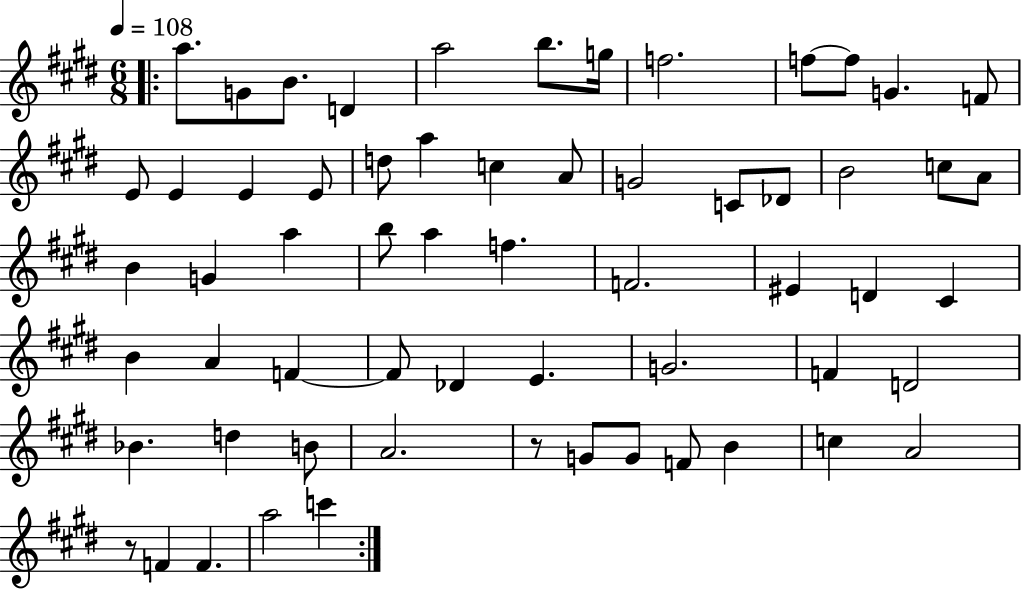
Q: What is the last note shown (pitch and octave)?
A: C6